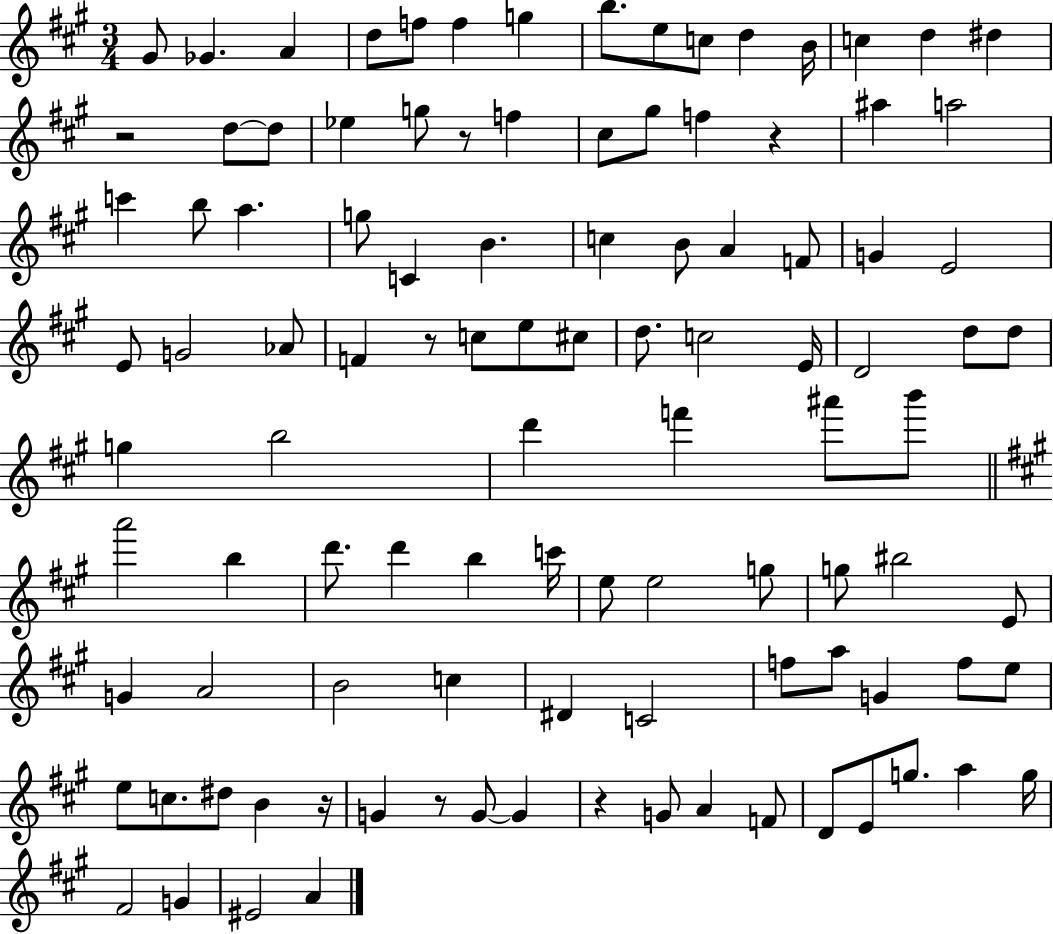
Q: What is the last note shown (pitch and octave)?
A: A4